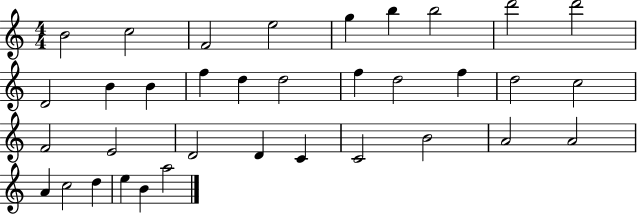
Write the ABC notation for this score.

X:1
T:
M:4/4
L:1/8
K:C
B4 c4 | F4 e4 | g2 b2 b4 | d'4 d'4 |
D4 B2 B2 | f2 d2 d4 | f2 d4 f2 | d4 c4 |
F4 E4 | D4 D2 C2 | C4 B4 | A4 A4 |
A2 c4 d2 | e2 B2 a4 |]